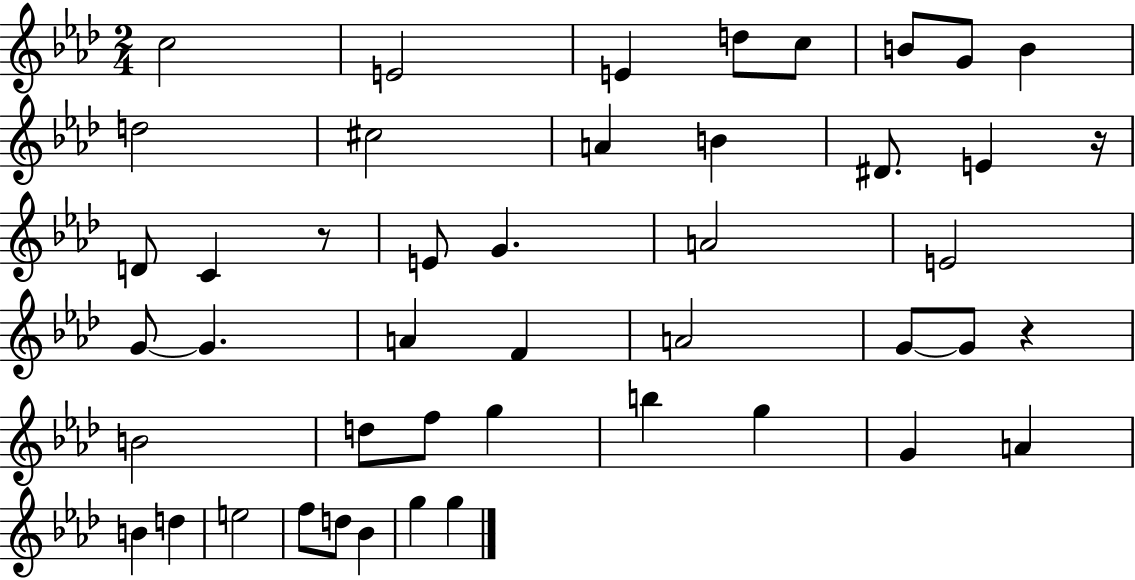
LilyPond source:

{
  \clef treble
  \numericTimeSignature
  \time 2/4
  \key aes \major
  c''2 | e'2 | e'4 d''8 c''8 | b'8 g'8 b'4 | \break d''2 | cis''2 | a'4 b'4 | dis'8. e'4 r16 | \break d'8 c'4 r8 | e'8 g'4. | a'2 | e'2 | \break g'8~ g'4. | a'4 f'4 | a'2 | g'8~ g'8 r4 | \break b'2 | d''8 f''8 g''4 | b''4 g''4 | g'4 a'4 | \break b'4 d''4 | e''2 | f''8 d''8 bes'4 | g''4 g''4 | \break \bar "|."
}